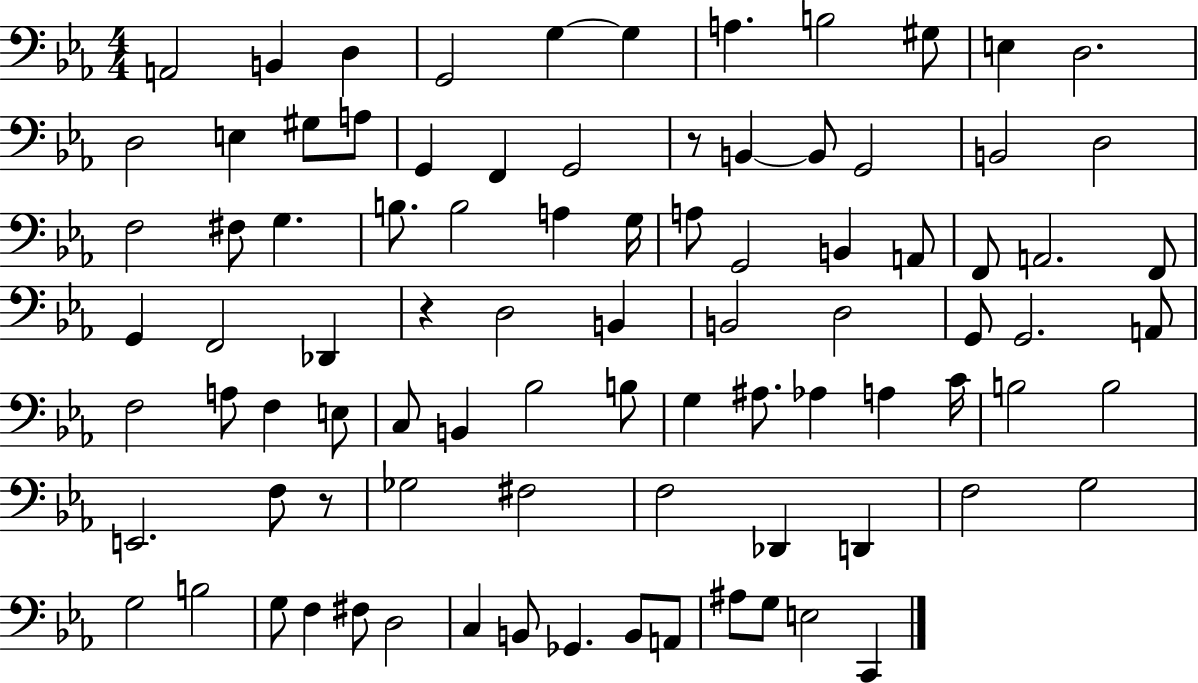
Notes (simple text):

A2/h B2/q D3/q G2/h G3/q G3/q A3/q. B3/h G#3/e E3/q D3/h. D3/h E3/q G#3/e A3/e G2/q F2/q G2/h R/e B2/q B2/e G2/h B2/h D3/h F3/h F#3/e G3/q. B3/e. B3/h A3/q G3/s A3/e G2/h B2/q A2/e F2/e A2/h. F2/e G2/q F2/h Db2/q R/q D3/h B2/q B2/h D3/h G2/e G2/h. A2/e F3/h A3/e F3/q E3/e C3/e B2/q Bb3/h B3/e G3/q A#3/e. Ab3/q A3/q C4/s B3/h B3/h E2/h. F3/e R/e Gb3/h F#3/h F3/h Db2/q D2/q F3/h G3/h G3/h B3/h G3/e F3/q F#3/e D3/h C3/q B2/e Gb2/q. B2/e A2/e A#3/e G3/e E3/h C2/q